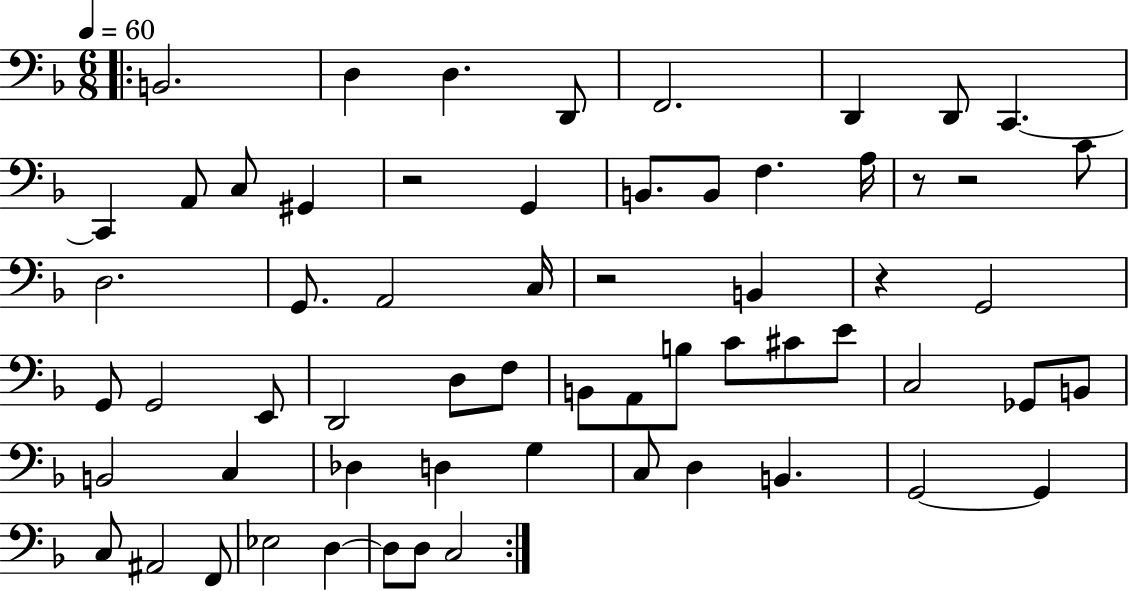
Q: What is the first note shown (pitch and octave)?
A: B2